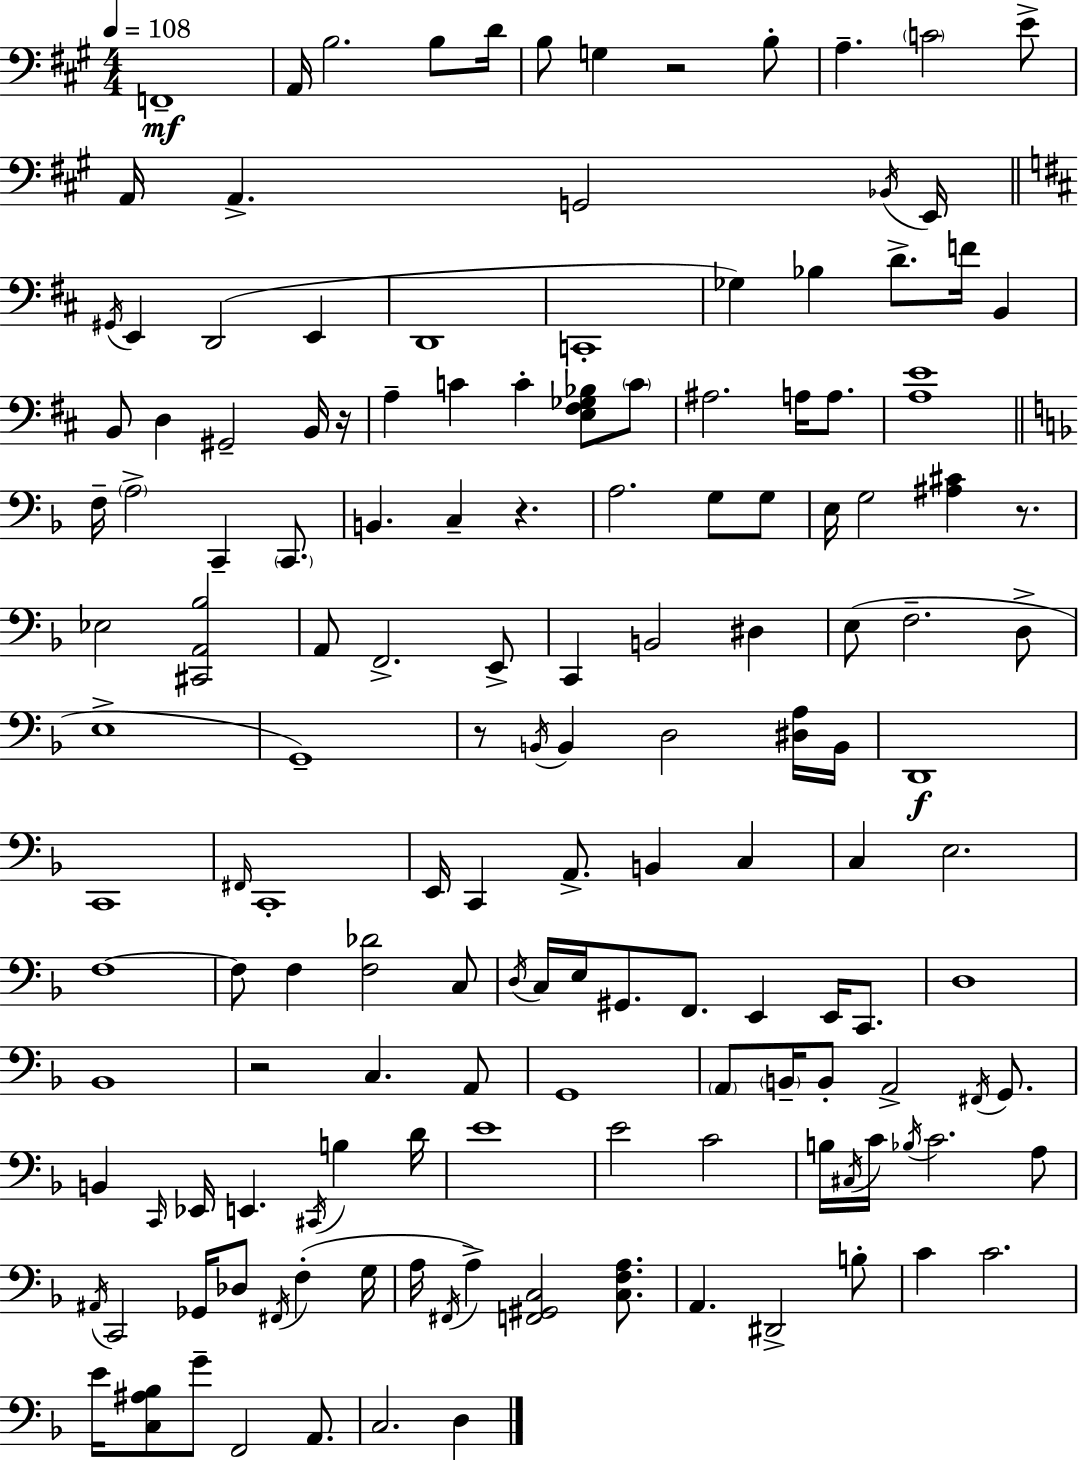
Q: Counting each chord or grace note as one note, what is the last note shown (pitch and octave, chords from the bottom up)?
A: D3